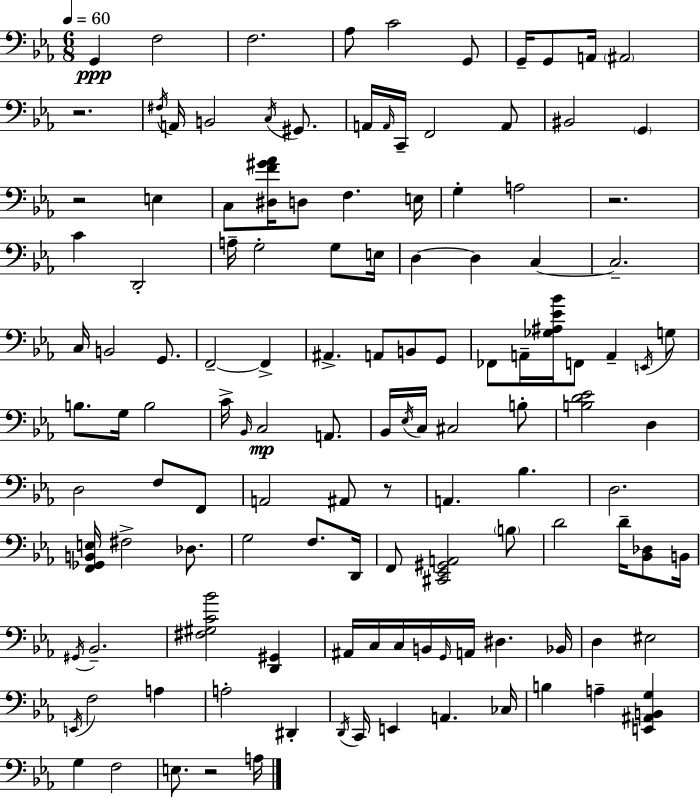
{
  \clef bass
  \numericTimeSignature
  \time 6/8
  \key c \minor
  \tempo 4 = 60
  g,4\ppp f2 | f2. | aes8 c'2 g,8 | g,16-- g,8 a,16 \parenthesize ais,2 | \break r2. | \acciaccatura { fis16 } a,16 b,2 \acciaccatura { c16 } gis,8. | a,16 \grace { a,16 } c,16-- f,2 a,8 | bis,2 \parenthesize g,4 | \break r2 e4 | c8 <dis f' gis' aes'>16 d8 f4. e16 | g4-. a2 | r2. | \break c'4 d,2-. | a16-- g2-. g8 e16 | d4~ d4 c4~ | c2.-- | \break c16 b,2 g,8. | f,2--~ f,4-> | ais,4.-> a,8 b,8 g,8 | fes,8 a,16-- <ges ais ees' bes'>16 f,8 a,4-- \acciaccatura { e,16 } g8 | \break b8. g16 b2 | c'16-> \grace { bes,16 }\mp c2 a,8. | bes,16 \acciaccatura { ees16 } c16 cis2 b8-. | <b d' ees'>2 d4 | \break d2 f8 f,8 | a,2 ais,8 r8 | a,4. bes4. | d2. | \break <f, ges, b, e>16 fis2-> des8. | g2 f8. d,16 | f,8 <cis, ees, gis, a,>2 \parenthesize b8 | d'2 d'16-- <bes, des>8 b,16 | \break \acciaccatura { gis,16 } bes,2.-- | <fis gis c' bes'>2 <d, gis,>4 | ais,16 c16 c16 b,16 \grace { g,16 } a,16 dis4. bes,16 | d4 eis2 | \break \acciaccatura { e,16 } f2 a4 | a2-. dis,4-. | \acciaccatura { d,16 } c,16 e,4 a,4. ces16 | b4 a4-- <e, ais, b, g>4 | \break g4 f2 | e8. r2 a16 | \bar "|."
}